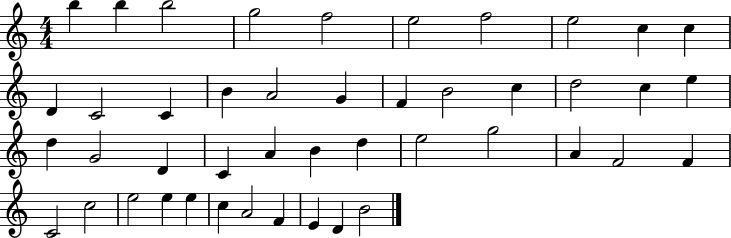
X:1
T:
M:4/4
L:1/8
K:C
b2 b2 b4 | g4 f4 | e4 f4 | e4 c2 c2 |
D2 C4 C2 | B2 A4 G2 | F2 B4 c2 | d4 c2 e2 |
d2 G4 D2 | C2 A2 B2 d2 | e4 g4 | A2 F4 F2 |
C4 c4 | e4 e2 e2 | c2 A4 F2 | E2 D2 B4 |]